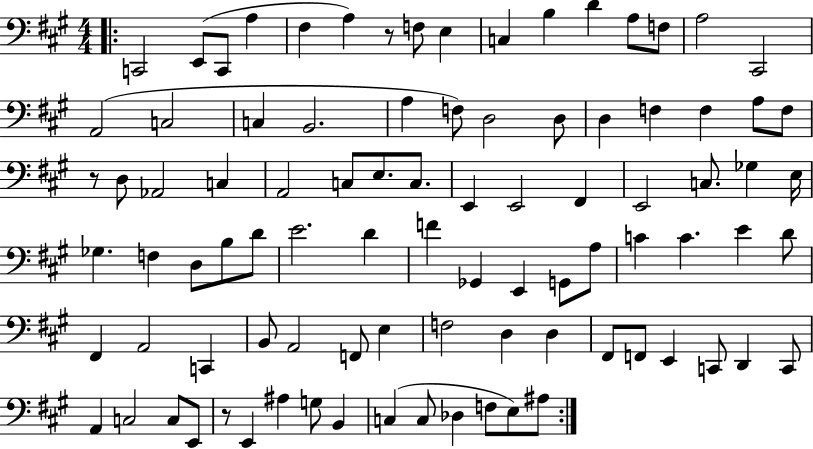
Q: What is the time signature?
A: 4/4